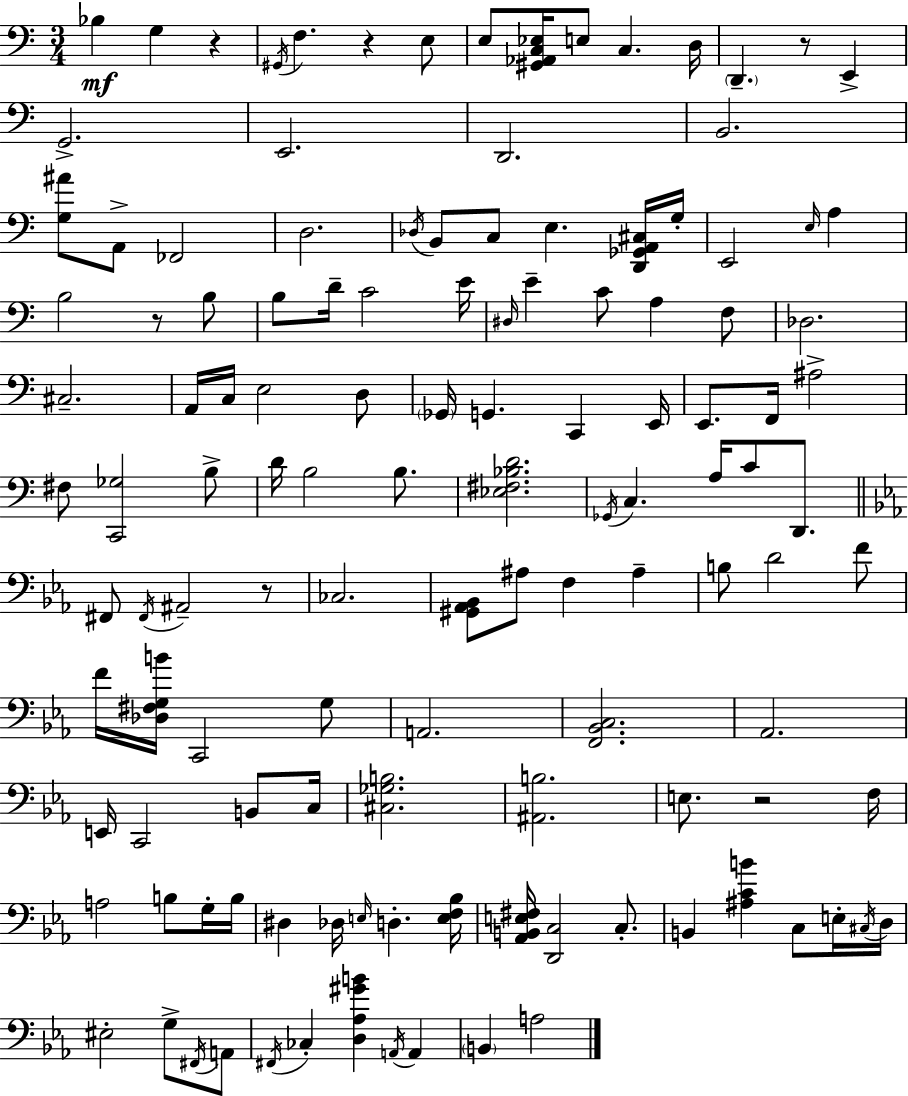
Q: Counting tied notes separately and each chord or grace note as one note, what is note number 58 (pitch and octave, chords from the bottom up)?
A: B3